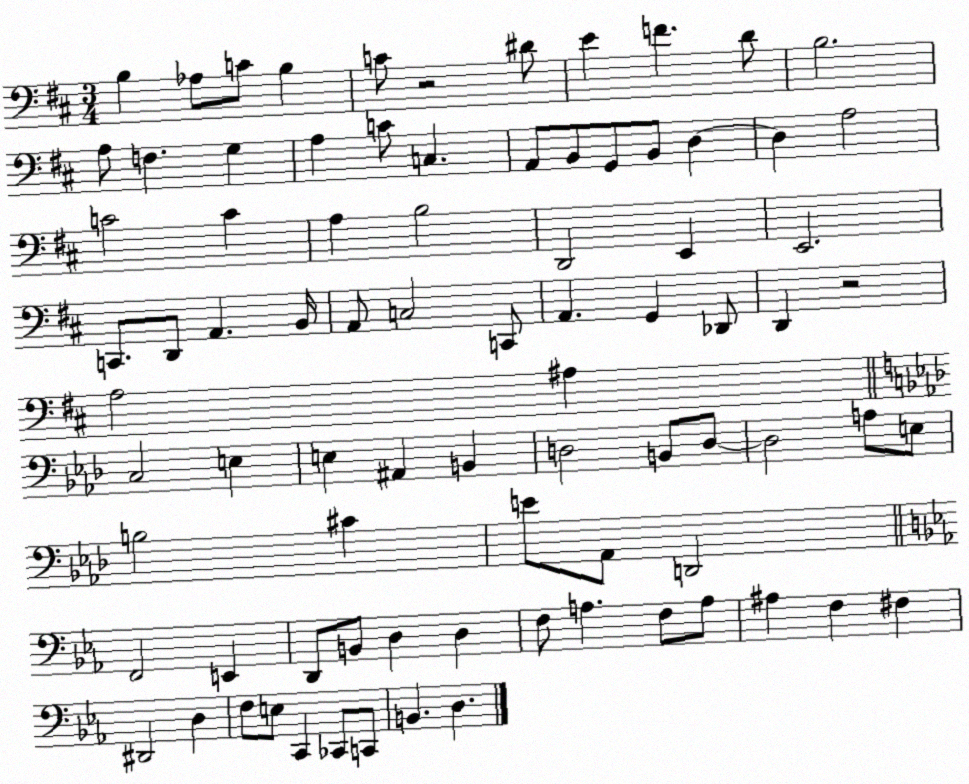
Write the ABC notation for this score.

X:1
T:
M:3/4
L:1/8
K:D clef=bass
B,2 _A, =C B,2 | =C z4 ^D | E2 =F3 D | B,6 |
A, =F,3 G,2 | A,2 =C =C,3 | A,, B,, G,, B,, D,2- | D,2 A,4 |
=C4 =C2 | A,2 B,4 | D,,4 E,,2 | E,,6 |
=C,,3/2 D,, A,,3 B,,/2 | A,, =C,4 =C,, | A,,3 G,,2 _D,, | D,,2 z4 |
A,4 ^A,2 ||
K:Fm clef=bass
C,4 =E,2 | =E,2 ^A,,2 =B,,2 | =D,4 =B,, =D,- | =D,4 =A, =E, |
=B,4 ^C2 | =E A,, =D,,4 ||
K:Cm clef=bass
F,,4 =E,,2 | D,, =B,, D,2 D,2 | F, =A,3 F, =A, | ^A,2 F,2 ^F,2 |
^D,,4 =D,2 | F, =E, C,,2 _C,, =C,, | =B,,3 D,3 |]